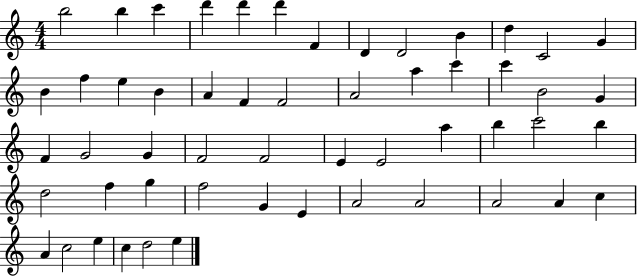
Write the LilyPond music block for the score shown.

{
  \clef treble
  \numericTimeSignature
  \time 4/4
  \key c \major
  b''2 b''4 c'''4 | d'''4 d'''4 d'''4 f'4 | d'4 d'2 b'4 | d''4 c'2 g'4 | \break b'4 f''4 e''4 b'4 | a'4 f'4 f'2 | a'2 a''4 c'''4 | c'''4 b'2 g'4 | \break f'4 g'2 g'4 | f'2 f'2 | e'4 e'2 a''4 | b''4 c'''2 b''4 | \break d''2 f''4 g''4 | f''2 g'4 e'4 | a'2 a'2 | a'2 a'4 c''4 | \break a'4 c''2 e''4 | c''4 d''2 e''4 | \bar "|."
}